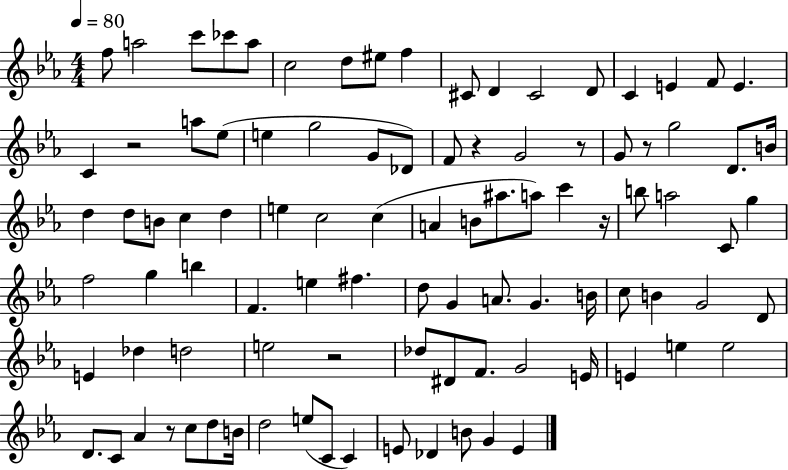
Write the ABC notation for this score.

X:1
T:
M:4/4
L:1/8
Q:1/4=80
K:Eb
f =a4 c' _c' =a | c4 d ^e f2 | ^C D2 ^C4 D | C2 =E2 F =E3 |
C2 z4 =a (e | =e2 g4 G _D) | F z2 G4 z | G z g4 D3/2 =B/2 |
d2 d =B c2 d2 | =e2 c4 (c2 | =A2 =B ^a3/2 =a) c'2 z/2 | =b =a4 C g2 |
f4 g2 =b2 | F3 =e2 ^f3 | d G2 =A3/2 G3 =B/2 | c =B2 G4 D |
=E2 _d2 =d4 | =e4 z4 | _d ^D F3/2 G4 =E/2 | =E2 =e2 =e4 |
D3/2 C A2 z c d =B/2 | d4 (=e C C2) | =E _D2 =B G2 =E2 |]